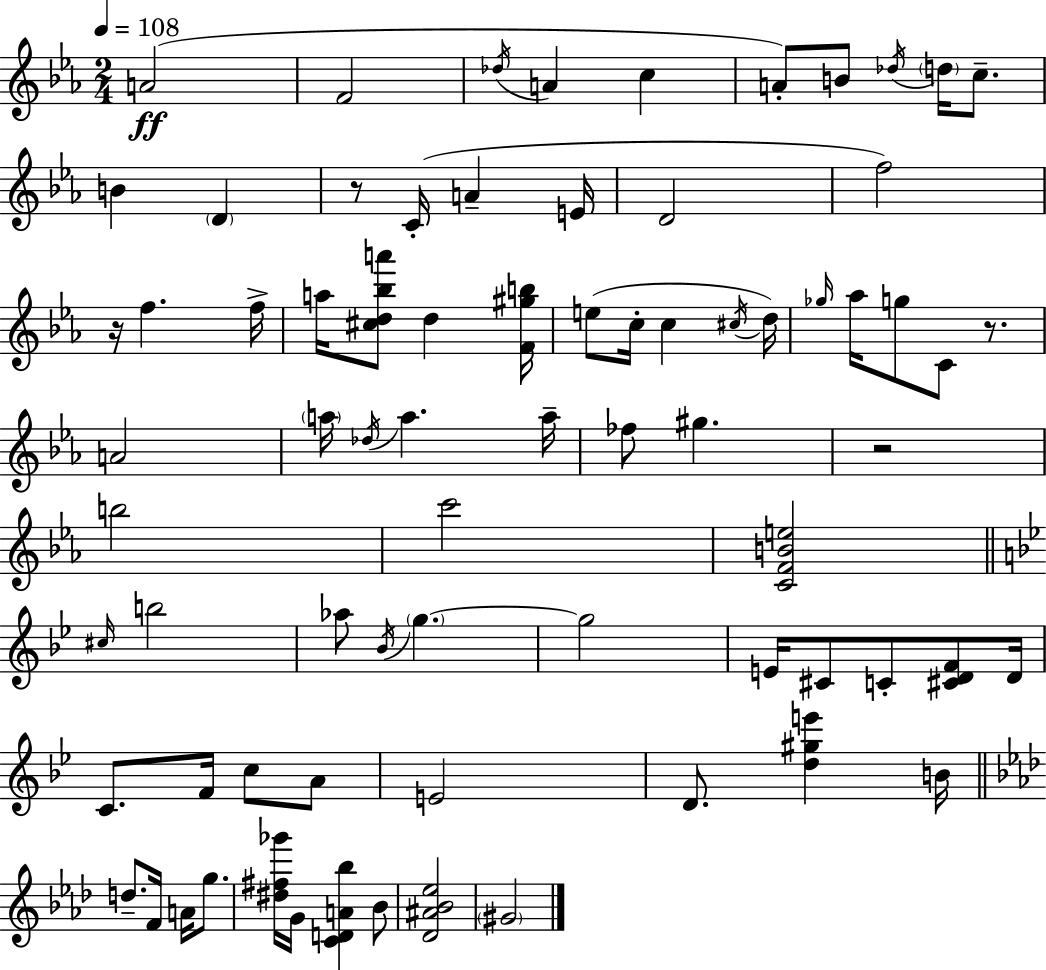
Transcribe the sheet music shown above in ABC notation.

X:1
T:
M:2/4
L:1/8
Q:1/4=108
K:Cm
(!ff!=A4 | F4 | {/_d/2} =A2 c2 | .=A) =B {/_d/2} =d/2 !tenuto!c3/2 |
=B2 D2 | z (.C/2 !tenuto!=A2 =E/2 | D4 | f4) |
z/2 f3 !accent!f/2 | =a/2 [^cdb=a'] d2 [F^g=b]/2 | (=e .c/2 c2 {/^c/2} d/2) | {_g/2} a/2 =g C z3/2 |
=A4 | =a/2 {/_d/2} =a3 !tenuto!=a/2 | _f ^g3 | z4 |
=b4 | c'4 | [CF=B=e]4 ||
K:Bb
{^c/2} =b4 | _a {/B/2} g3- | g4 | =E/2 ^C .=C [^CDF] D/2 |
C3/2 F/2 c A | =E4 | D3/2 [d^g=e']2 =B/2 ||
K:Ab
!tenuto!=d3/2 F/2 =A/2 g3/2 | [^d^f_g']/2 =G/2 [C=D=Ab]2 B | [D^ABe]4 | ^G4 |]